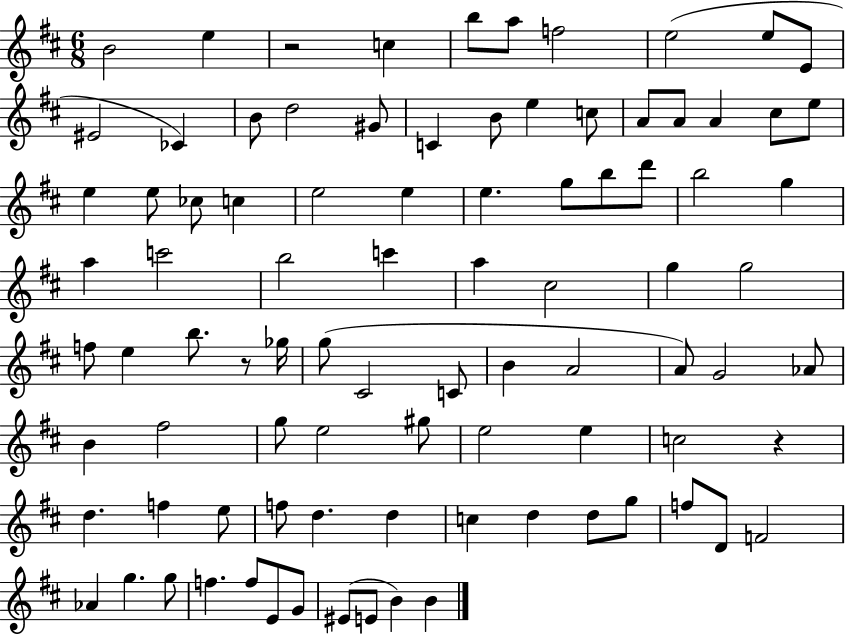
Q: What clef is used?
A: treble